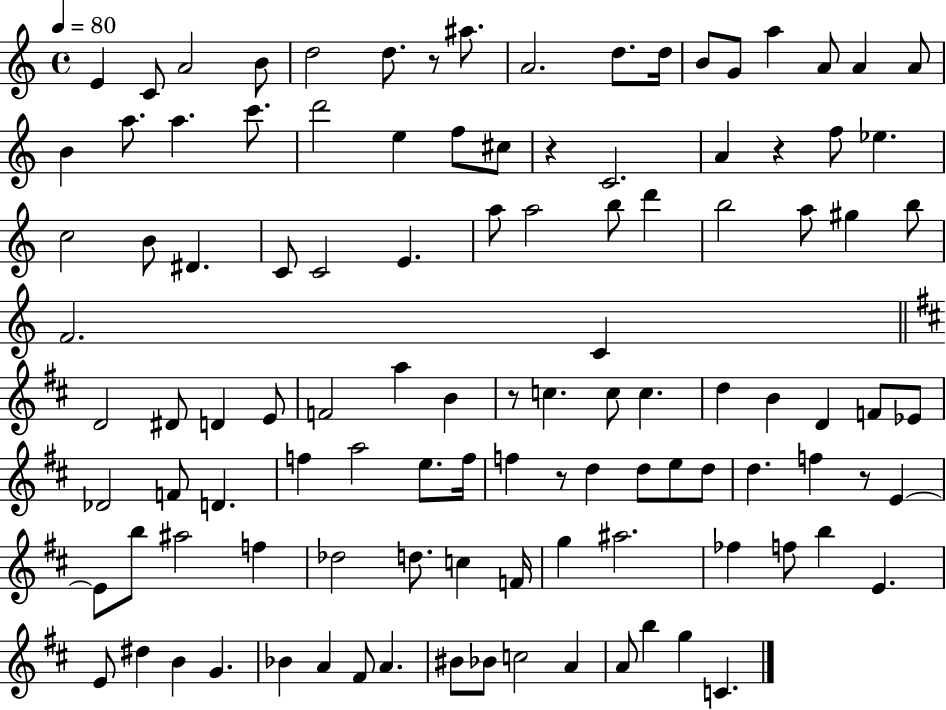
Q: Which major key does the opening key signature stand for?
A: C major